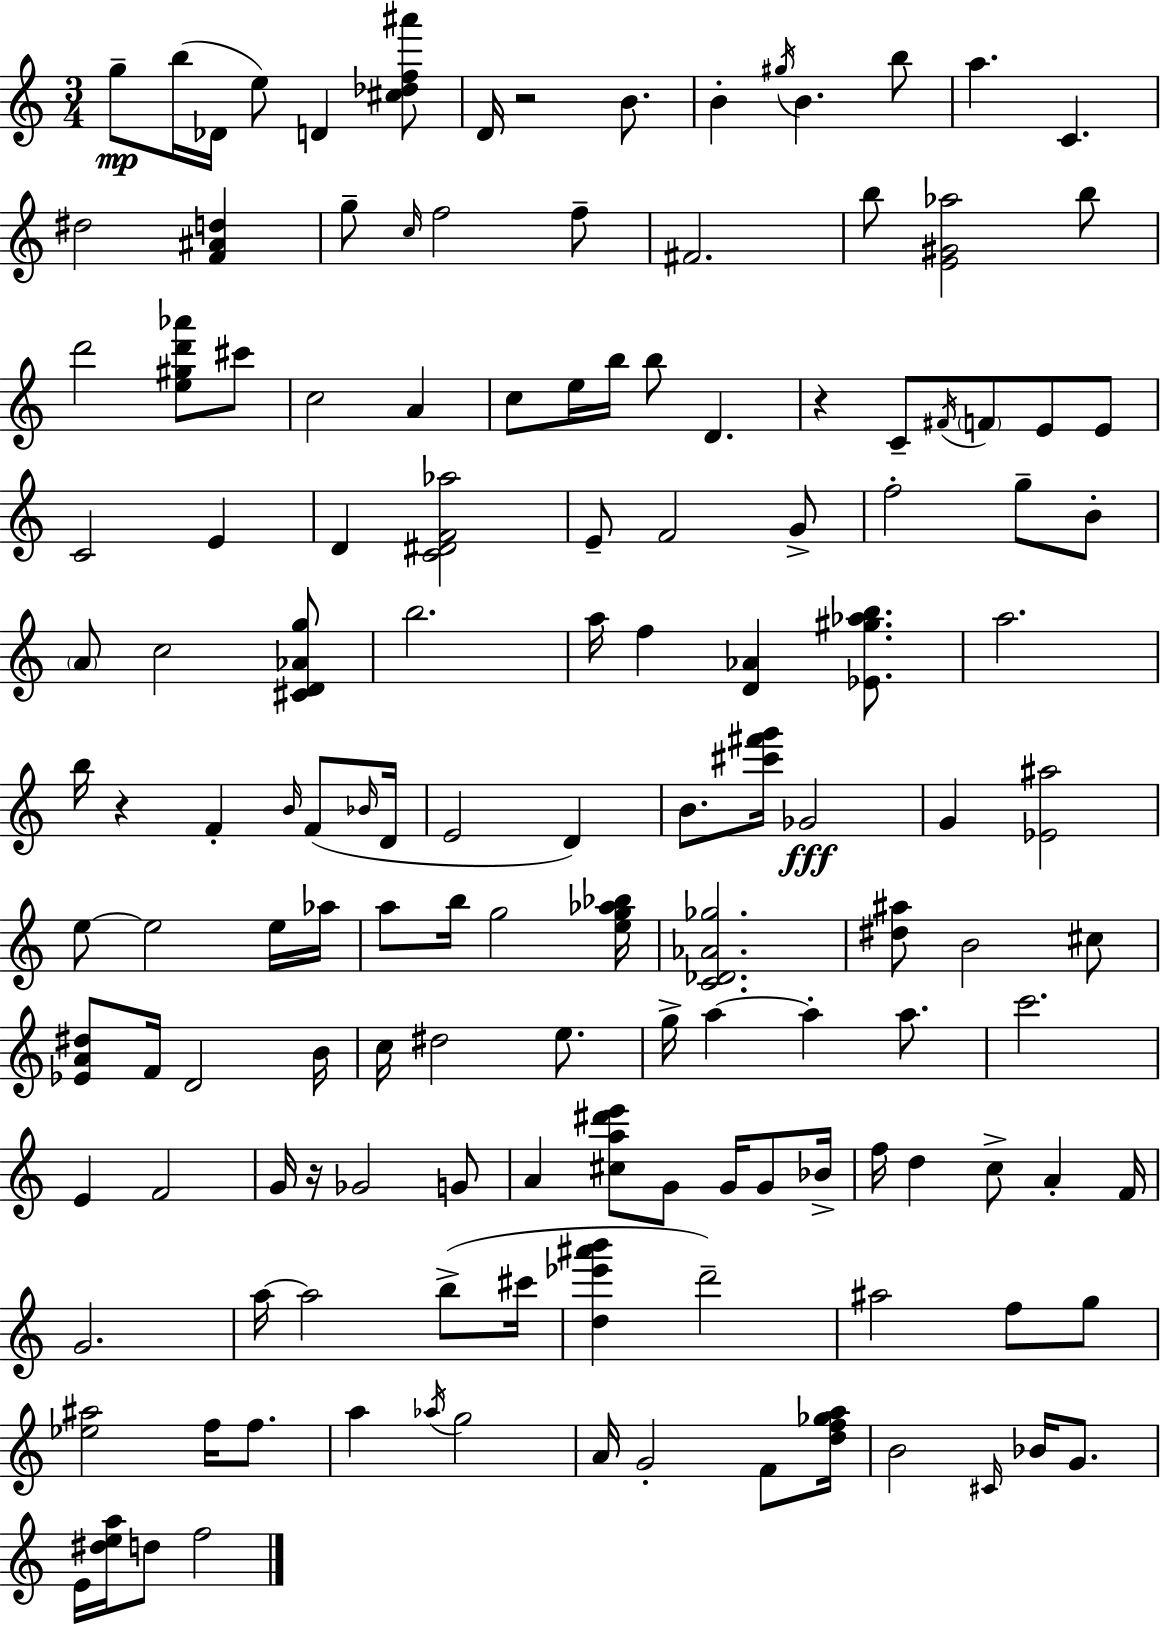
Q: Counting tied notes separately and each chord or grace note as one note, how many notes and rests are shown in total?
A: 143